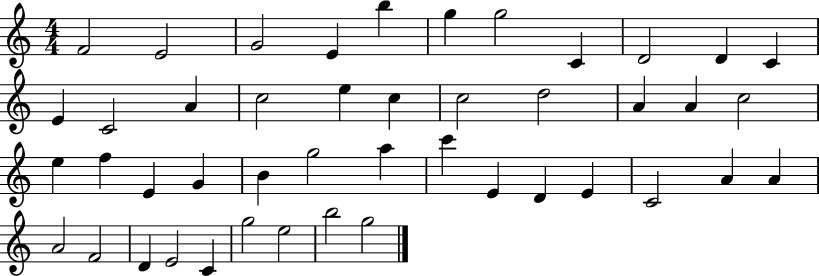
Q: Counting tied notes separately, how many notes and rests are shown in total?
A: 45